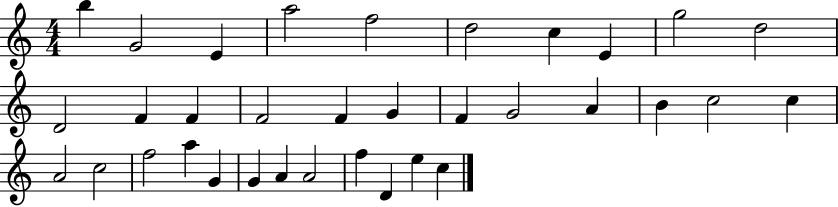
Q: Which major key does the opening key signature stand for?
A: C major